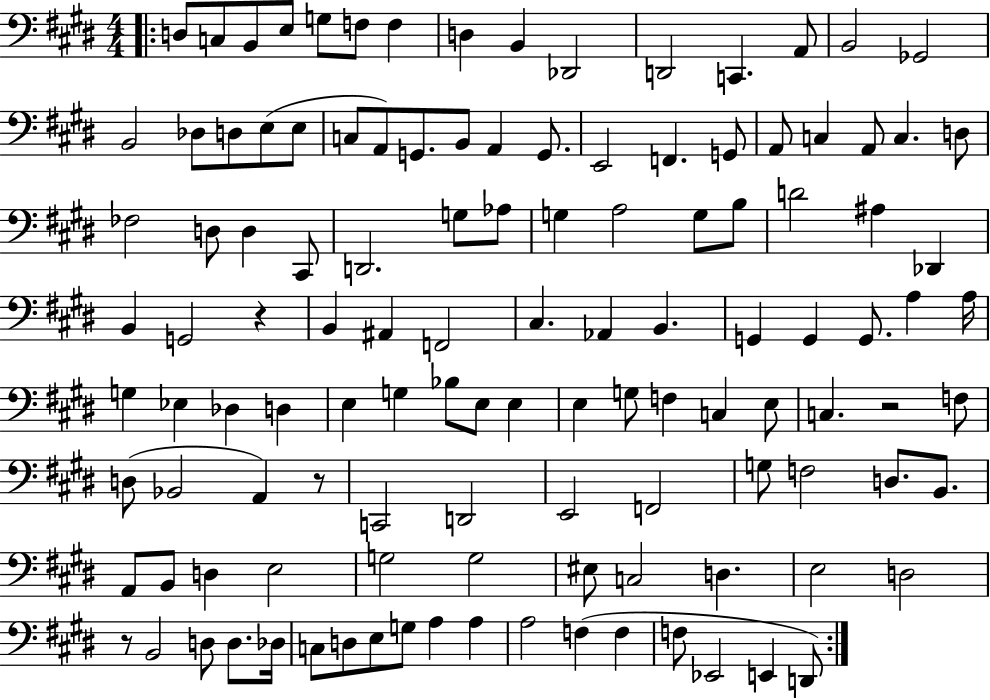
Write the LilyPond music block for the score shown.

{
  \clef bass
  \numericTimeSignature
  \time 4/4
  \key e \major
  \repeat volta 2 { \bar ".|:" d8 c8 b,8 e8 g8 f8 f4 | d4 b,4 des,2 | d,2 c,4. a,8 | b,2 ges,2 | \break b,2 des8 d8 e8( e8 | c8 a,8) g,8. b,8 a,4 g,8. | e,2 f,4. g,8 | a,8 c4 a,8 c4. d8 | \break fes2 d8 d4 cis,8 | d,2. g8 aes8 | g4 a2 g8 b8 | d'2 ais4 des,4 | \break b,4 g,2 r4 | b,4 ais,4 f,2 | cis4. aes,4 b,4. | g,4 g,4 g,8. a4 a16 | \break g4 ees4 des4 d4 | e4 g4 bes8 e8 e4 | e4 g8 f4 c4 e8 | c4. r2 f8 | \break d8( bes,2 a,4) r8 | c,2 d,2 | e,2 f,2 | g8 f2 d8. b,8. | \break a,8 b,8 d4 e2 | g2 g2 | eis8 c2 d4. | e2 d2 | \break r8 b,2 d8 d8. des16 | c8 d8 e8 g8 a4 a4 | a2 f4( f4 | f8 ees,2 e,4 d,8) | \break }
}